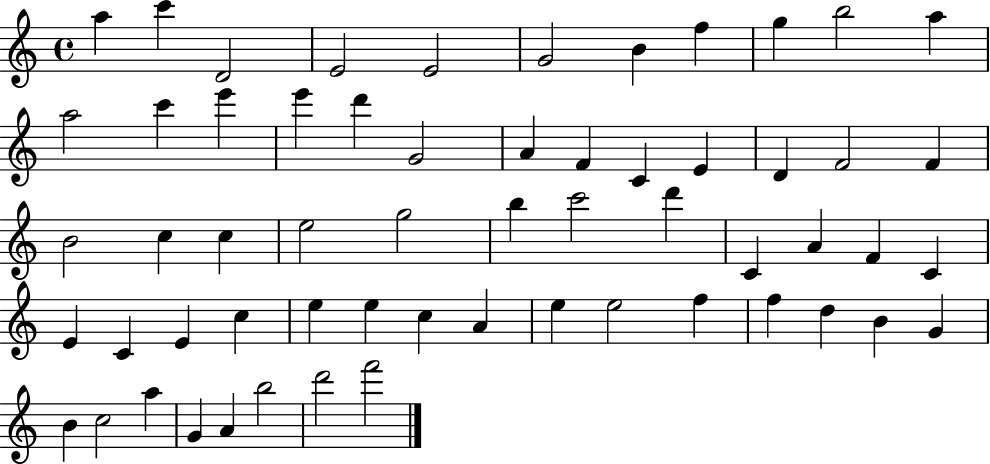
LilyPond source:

{
  \clef treble
  \time 4/4
  \defaultTimeSignature
  \key c \major
  a''4 c'''4 d'2 | e'2 e'2 | g'2 b'4 f''4 | g''4 b''2 a''4 | \break a''2 c'''4 e'''4 | e'''4 d'''4 g'2 | a'4 f'4 c'4 e'4 | d'4 f'2 f'4 | \break b'2 c''4 c''4 | e''2 g''2 | b''4 c'''2 d'''4 | c'4 a'4 f'4 c'4 | \break e'4 c'4 e'4 c''4 | e''4 e''4 c''4 a'4 | e''4 e''2 f''4 | f''4 d''4 b'4 g'4 | \break b'4 c''2 a''4 | g'4 a'4 b''2 | d'''2 f'''2 | \bar "|."
}